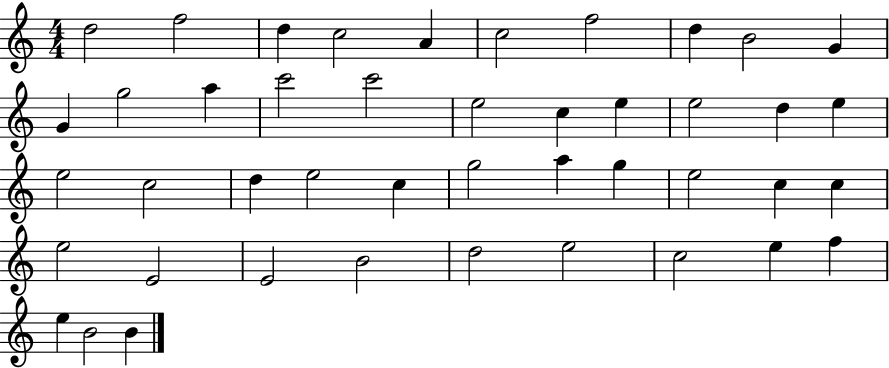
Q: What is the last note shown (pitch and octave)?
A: B4